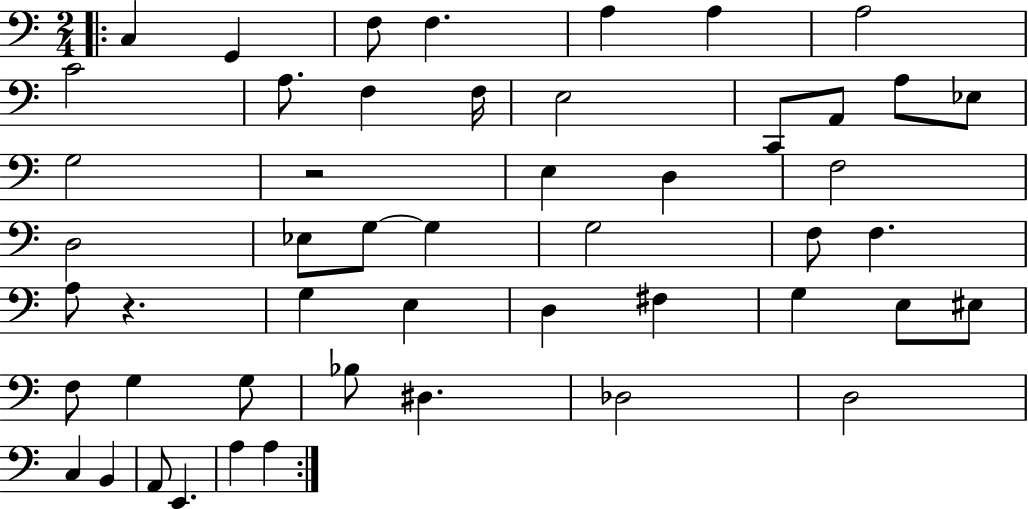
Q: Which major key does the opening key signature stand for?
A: C major